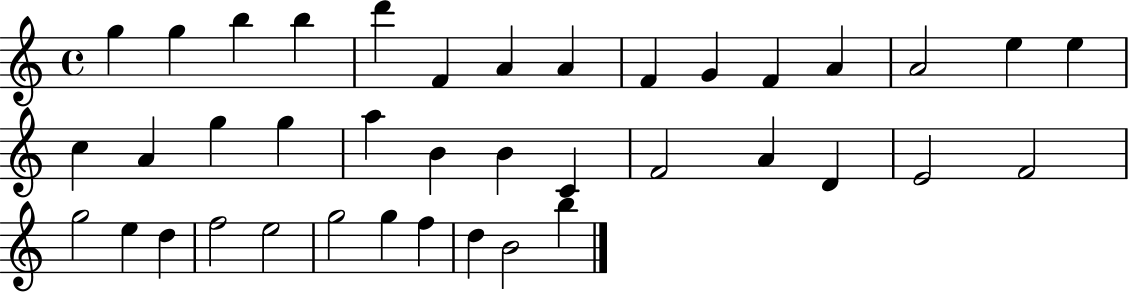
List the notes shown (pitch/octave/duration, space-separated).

G5/q G5/q B5/q B5/q D6/q F4/q A4/q A4/q F4/q G4/q F4/q A4/q A4/h E5/q E5/q C5/q A4/q G5/q G5/q A5/q B4/q B4/q C4/q F4/h A4/q D4/q E4/h F4/h G5/h E5/q D5/q F5/h E5/h G5/h G5/q F5/q D5/q B4/h B5/q